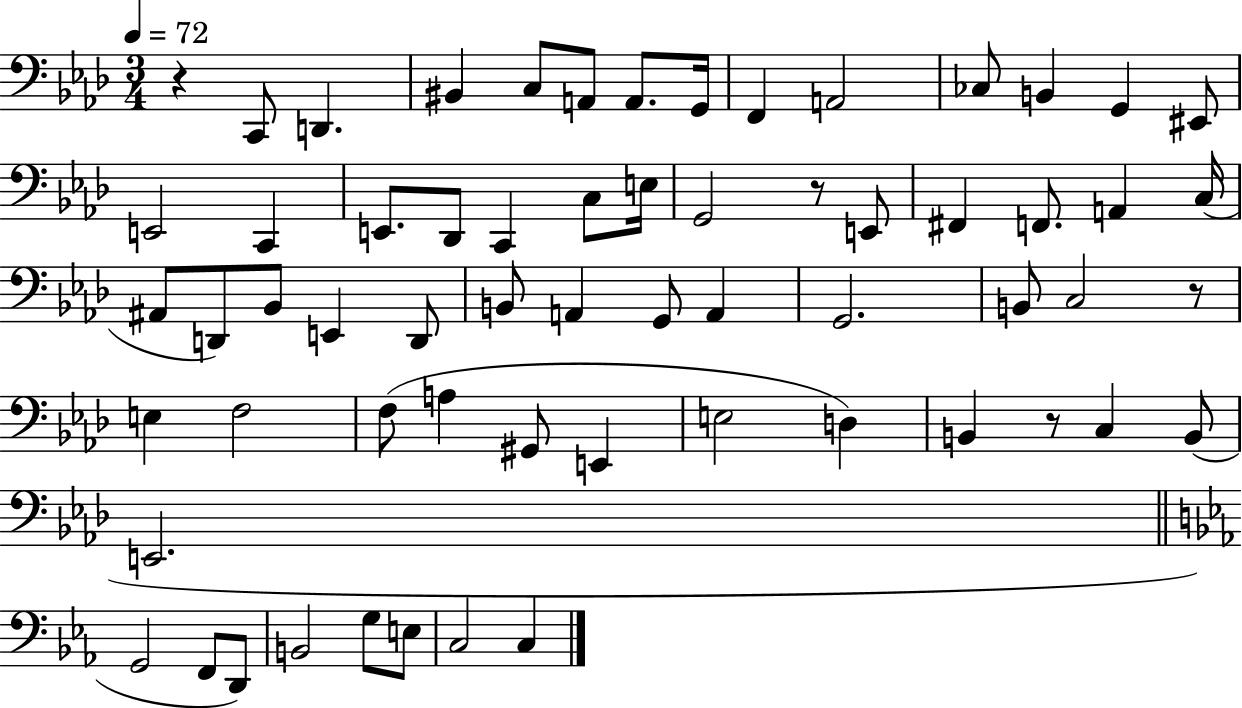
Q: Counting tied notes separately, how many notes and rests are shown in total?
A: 62